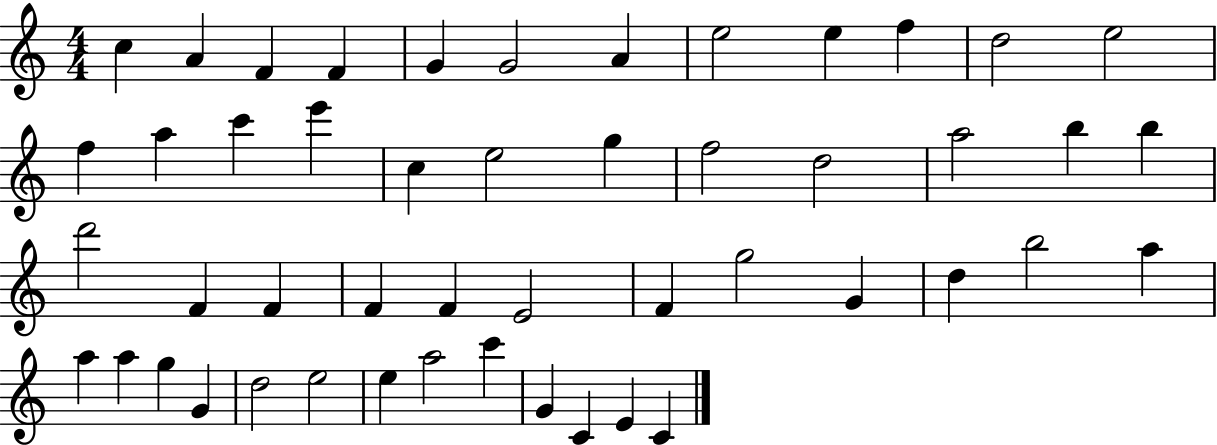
{
  \clef treble
  \numericTimeSignature
  \time 4/4
  \key c \major
  c''4 a'4 f'4 f'4 | g'4 g'2 a'4 | e''2 e''4 f''4 | d''2 e''2 | \break f''4 a''4 c'''4 e'''4 | c''4 e''2 g''4 | f''2 d''2 | a''2 b''4 b''4 | \break d'''2 f'4 f'4 | f'4 f'4 e'2 | f'4 g''2 g'4 | d''4 b''2 a''4 | \break a''4 a''4 g''4 g'4 | d''2 e''2 | e''4 a''2 c'''4 | g'4 c'4 e'4 c'4 | \break \bar "|."
}